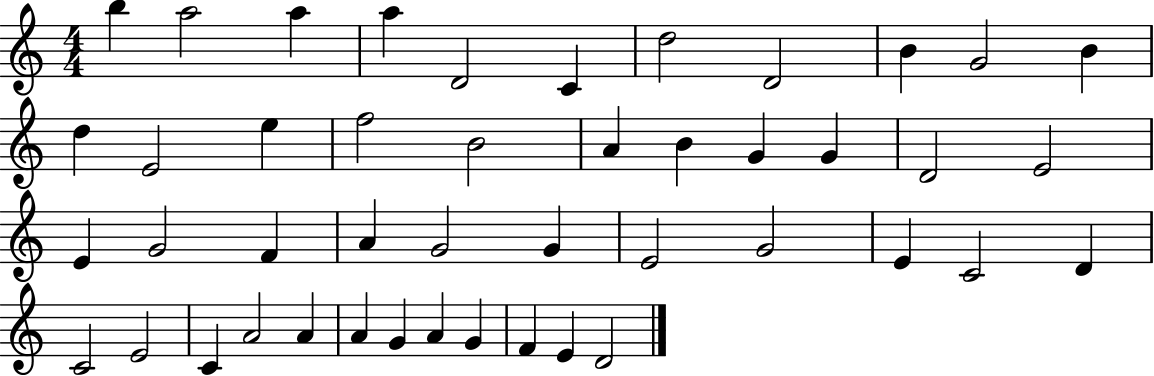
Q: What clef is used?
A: treble